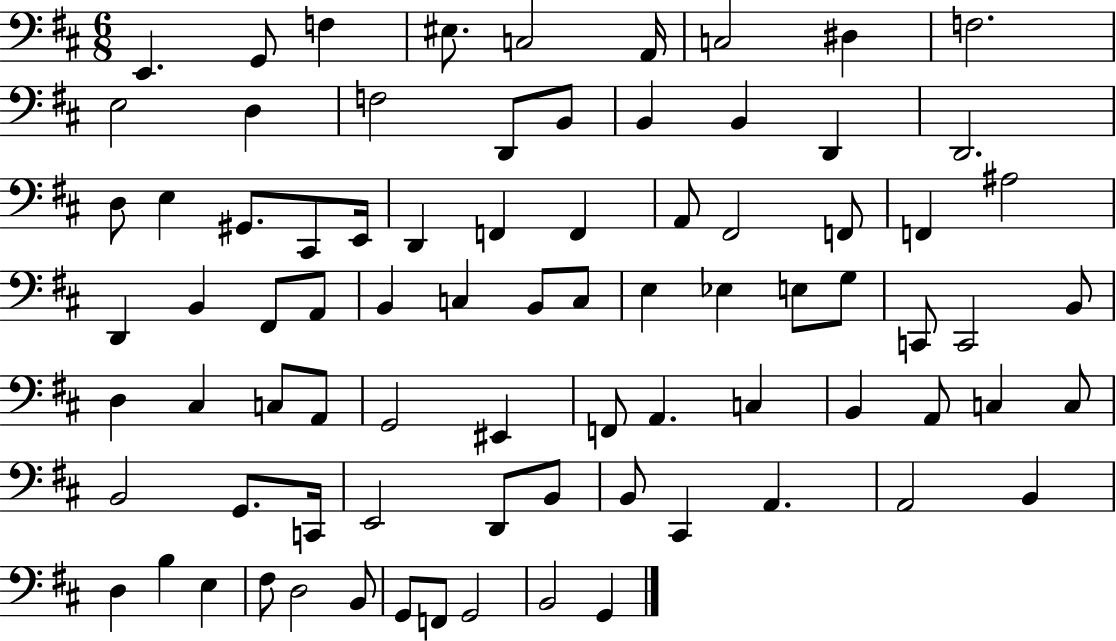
X:1
T:
M:6/8
L:1/8
K:D clef=bass
E,,3 G,, =F,2 | ^E,3/2 =C,4 A,,/2 | =C,4 ^D,2 | =F,6 |
E,4 D,2 | =F,4 D,, B,, | B,,2 B,,2 D,,2 | D,,6 |
D, E,2 ^G,,3/2 C,, E,,/2 | D,,2 =F,,2 =F,,2 | A,, F,,4 =F,, | =F,,2 ^A,4 |
D,,2 B,,2 F,, A,, | B,,2 =C,2 B,, =C, | E,2 _E,2 =E, G, | =C,, =C,,4 B,, |
D,2 C,2 =C, A,, | G,,4 ^E,,2 | =F,, A,,3 =C,2 | B,,2 A,, =C,2 =C, |
B,,4 G,,3/2 =C,,/2 | E,,4 D,, B,, | B,, C,,2 A,,3 | A,,4 B,,2 |
D,2 B,2 E,2 | F, D,4 B,, | G,, =F,, G,,4 | B,,4 G,,2 |]